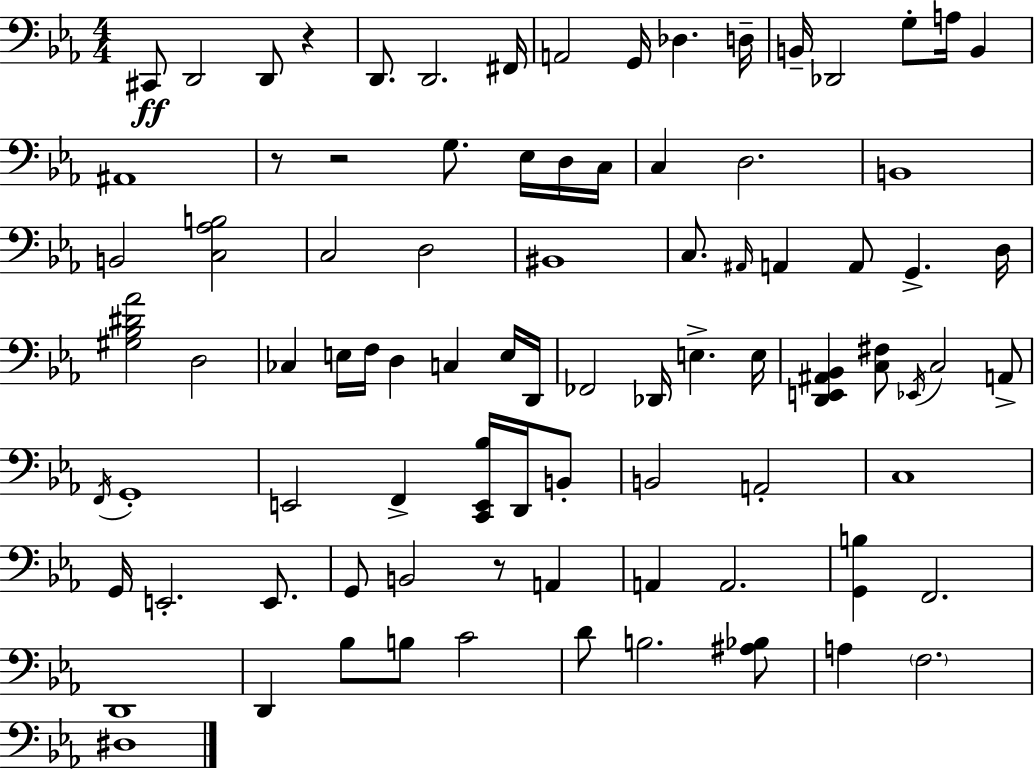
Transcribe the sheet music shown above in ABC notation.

X:1
T:
M:4/4
L:1/8
K:Cm clef=bass
!ff!^C,, D,,4 D,, z2 | D,,3/2 D,,6 ^F,,/2 | =A,,4 G,,/2 _D,3 !tenuto!=D,/2 | !tenuto!=B,,/2 _D,,4 .G, =A,/2 =B,,2 |
^A,,8 | z z4 G,3/2 E,/2 D,/2 C,/2 | C,2 D,6 | =B,,8 |
=B,,4 [C,A,=B,]4 | C,4 D,4 | ^B,,8 | C,3/2 {^A,,/2} =A,,2 =A,, !accent!G,,3 D,/2 |
[^G,B,^DA]4 =D,4 | _C,2 =E,/2 F,/2 D,2 =C,2 =E,/2 D,,/2 | _F,,4 _D,,/2 !accent!=E,3 =E,/2 | [D,,=E,,^A,,B,,]2 [C,^F,] {/_E,,/2} C,4 !accent!=A,, |
{/F,,/2} .G,,8 | =E,,4 !accent!F,,2 [C,,=E,,B,]/2 D,,/2 .=B,, | =B,,4 .=A,,4 | C,8 |
G,,/2 .=E,,6 =E,,3/2 | G,, =B,,4 z =A,,2 | =A,,2 =A,,6 | [G,,=B,]2 F,,6 |
D,,8 | D,,2 B, =B, C4 | D =B,6 [^A,_B,] | =A,2 F,6 |
^D,8 |]